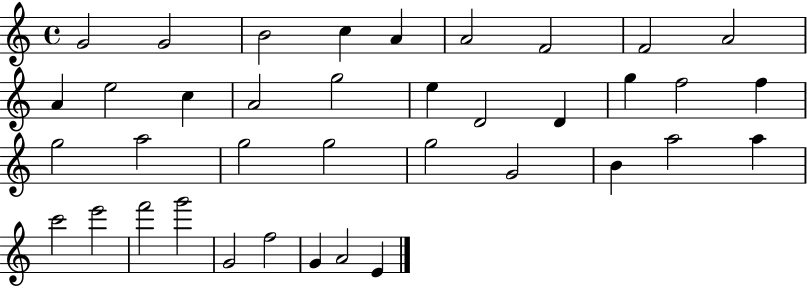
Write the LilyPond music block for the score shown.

{
  \clef treble
  \time 4/4
  \defaultTimeSignature
  \key c \major
  g'2 g'2 | b'2 c''4 a'4 | a'2 f'2 | f'2 a'2 | \break a'4 e''2 c''4 | a'2 g''2 | e''4 d'2 d'4 | g''4 f''2 f''4 | \break g''2 a''2 | g''2 g''2 | g''2 g'2 | b'4 a''2 a''4 | \break c'''2 e'''2 | f'''2 g'''2 | g'2 f''2 | g'4 a'2 e'4 | \break \bar "|."
}